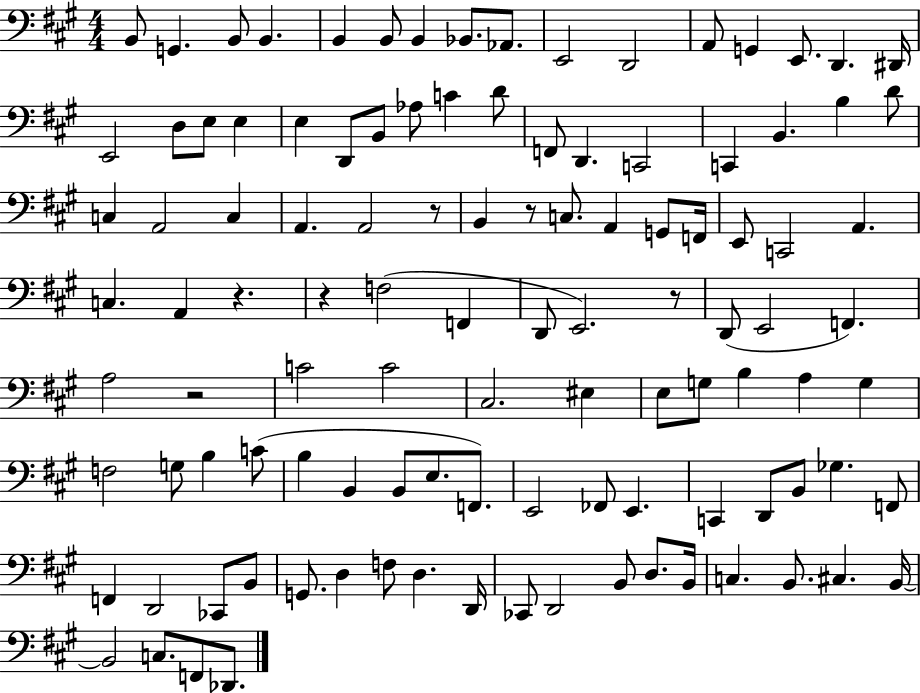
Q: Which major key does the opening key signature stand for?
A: A major